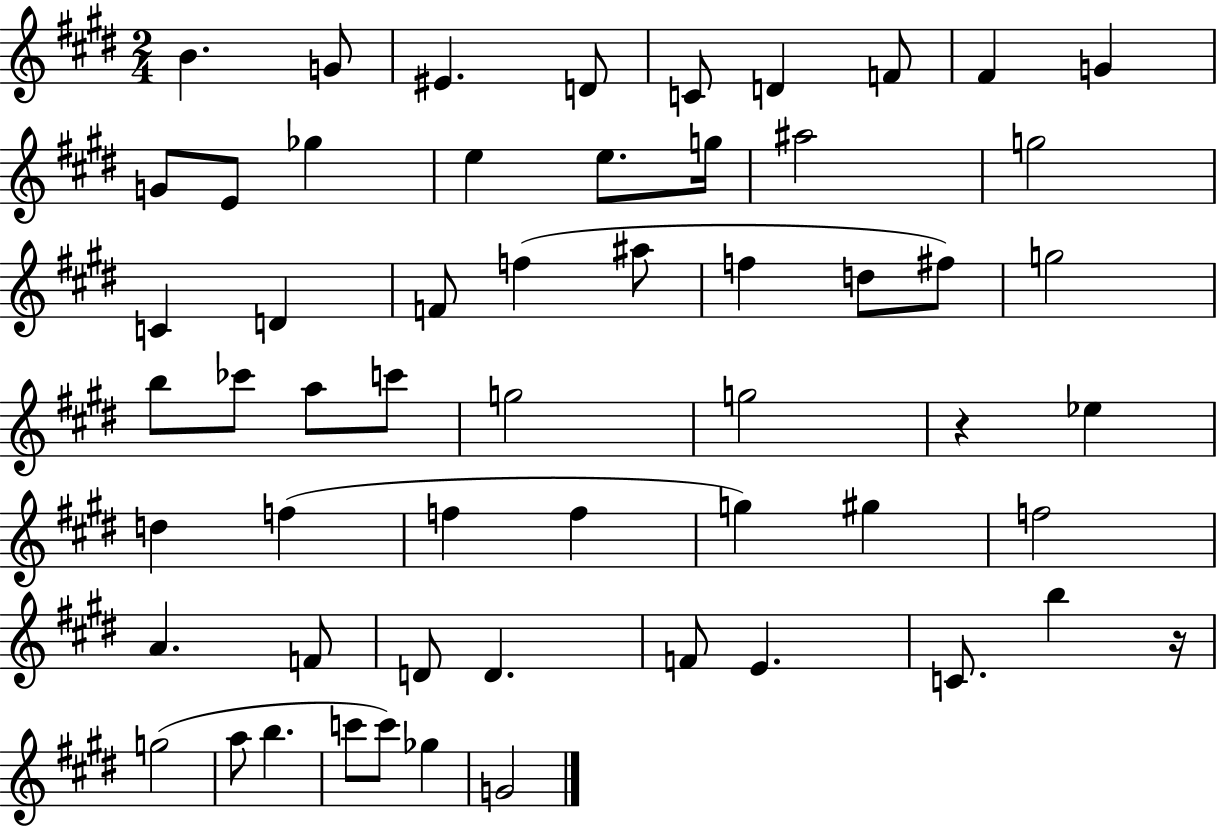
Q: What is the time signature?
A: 2/4